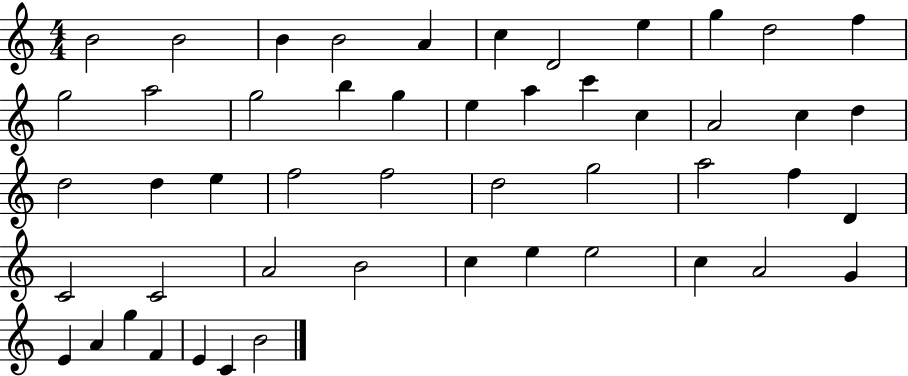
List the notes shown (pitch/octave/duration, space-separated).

B4/h B4/h B4/q B4/h A4/q C5/q D4/h E5/q G5/q D5/h F5/q G5/h A5/h G5/h B5/q G5/q E5/q A5/q C6/q C5/q A4/h C5/q D5/q D5/h D5/q E5/q F5/h F5/h D5/h G5/h A5/h F5/q D4/q C4/h C4/h A4/h B4/h C5/q E5/q E5/h C5/q A4/h G4/q E4/q A4/q G5/q F4/q E4/q C4/q B4/h